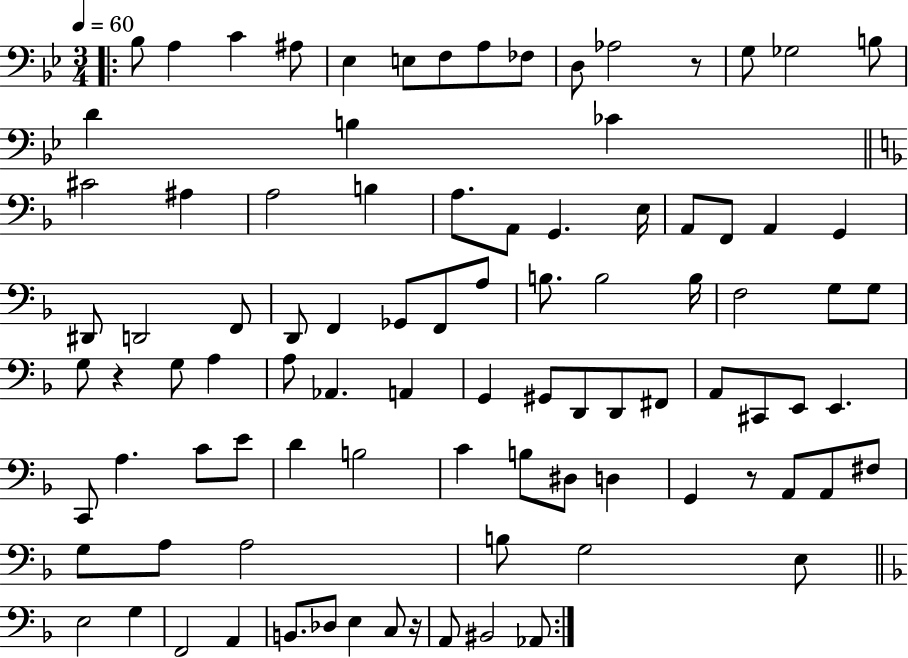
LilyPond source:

{
  \clef bass
  \numericTimeSignature
  \time 3/4
  \key bes \major
  \tempo 4 = 60
  \repeat volta 2 { \bar ".|:" bes8 a4 c'4 ais8 | ees4 e8 f8 a8 fes8 | d8 aes2 r8 | g8 ges2 b8 | \break d'4 b4 ces'4 | \bar "||" \break \key f \major cis'2 ais4 | a2 b4 | a8. a,8 g,4. e16 | a,8 f,8 a,4 g,4 | \break dis,8 d,2 f,8 | d,8 f,4 ges,8 f,8 a8 | b8. b2 b16 | f2 g8 g8 | \break g8 r4 g8 a4 | a8 aes,4. a,4 | g,4 gis,8 d,8 d,8 fis,8 | a,8 cis,8 e,8 e,4. | \break c,8 a4. c'8 e'8 | d'4 b2 | c'4 b8 dis8 d4 | g,4 r8 a,8 a,8 fis8 | \break g8 a8 a2 | b8 g2 e8 | \bar "||" \break \key f \major e2 g4 | f,2 a,4 | b,8. des8 e4 c8 r16 | a,8 bis,2 aes,8 | \break }
}